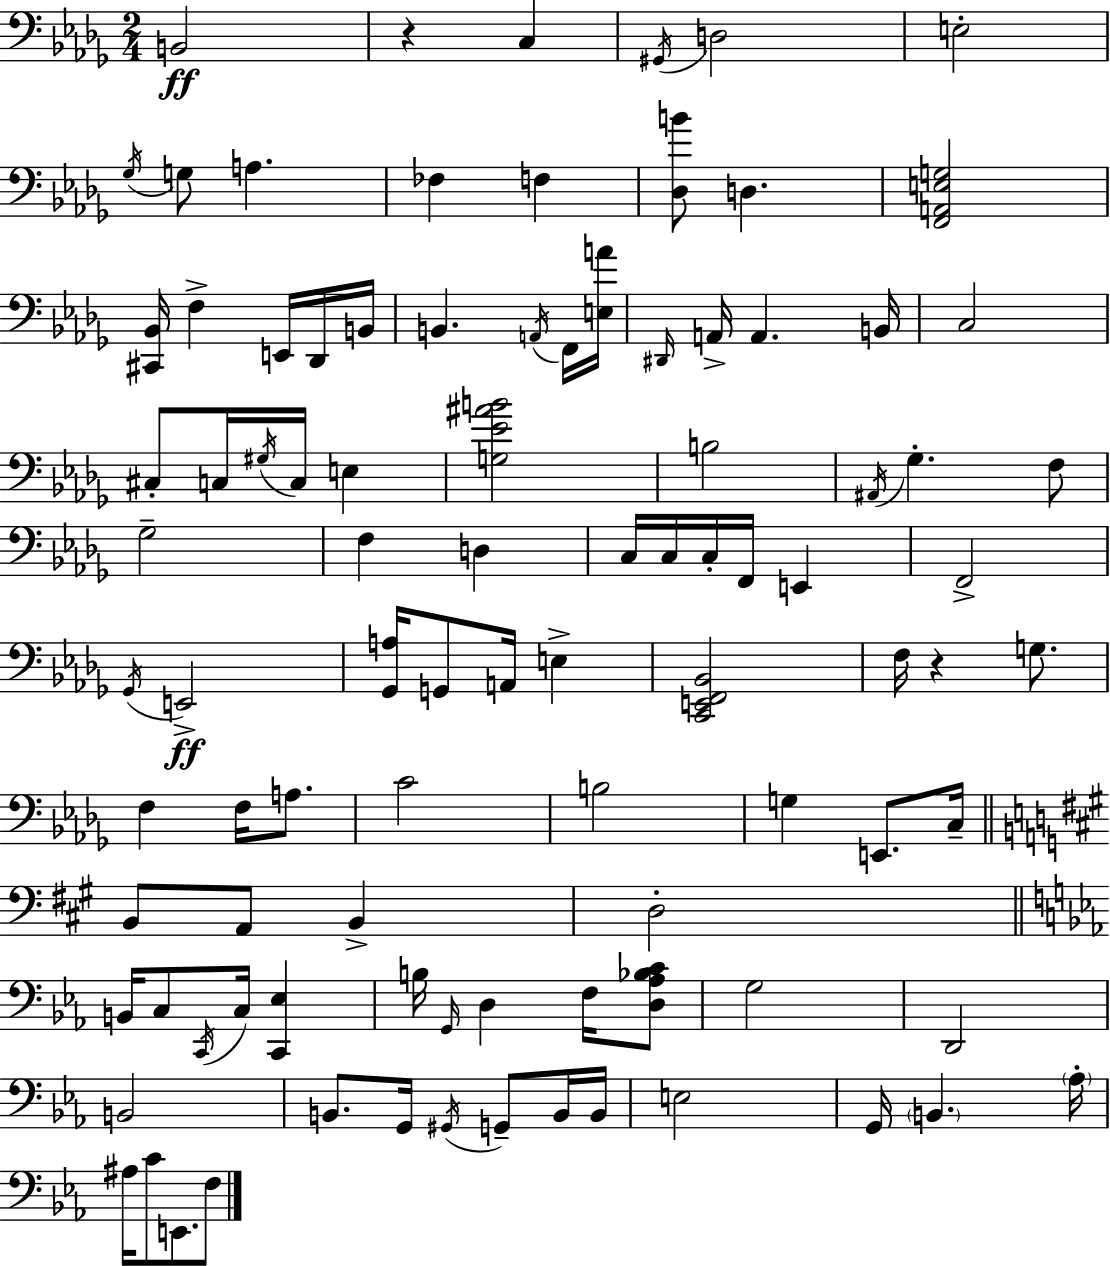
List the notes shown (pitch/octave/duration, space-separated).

B2/h R/q C3/q {G#2/s} D3/h E3/h {Gb3/s} G3/e A3/q. Fb3/q F3/q [Db3,B4]/e D3/q. [F2,A2,E3,G3]/h [C#2,Bb2]/s F3/q E2/s Db2/s B2/s B2/q. {A2/s} F2/s [E3,A4]/s {D#2/s} A2/s A2/q. B2/s C3/h C#3/e C3/s {G#3/s} C3/s E3/q [G3,Eb4,A#4,B4]/h B3/h {A#2/s} Gb3/q. F3/e Gb3/h F3/q D3/q C3/s C3/s C3/s F2/s E2/q F2/h {Gb2/s} E2/h [Gb2,A3]/s G2/e A2/s E3/q [C2,E2,F2,Bb2]/h F3/s R/q G3/e. F3/q F3/s A3/e. C4/h B3/h G3/q E2/e. C3/s B2/e A2/e B2/q D3/h B2/s C3/e {C2/s} C3/s [C2,Eb3]/q B3/s {G2/s} D3/q F3/s [D3,Ab3,Bb3,C4]/e G3/h D2/h B2/h B2/e. G2/s {G#2/s} G2/e B2/s B2/s E3/h G2/s B2/q. Ab3/s A#3/s C4/e E2/e. F3/e